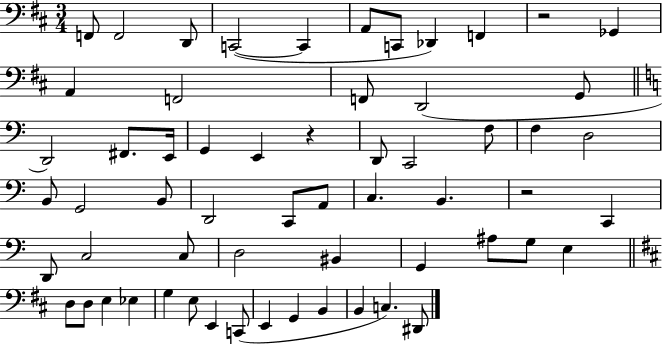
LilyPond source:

{
  \clef bass
  \numericTimeSignature
  \time 3/4
  \key d \major
  f,8 f,2 d,8 | c,2~( c,4 | a,8 c,8 des,4) f,4 | r2 ges,4 | \break a,4 f,2 | f,8 d,2( g,8 | \bar "||" \break \key c \major d,2) fis,8. e,16 | g,4 e,4 r4 | d,8 c,2 f8 | f4 d2 | \break b,8 g,2 b,8 | d,2 c,8 a,8 | c4. b,4. | r2 c,4 | \break d,8 c2 c8 | d2 bis,4 | g,4 ais8 g8 e4 | \bar "||" \break \key d \major d8 d8 e4 ees4 | g4 e8 e,4 c,8( | e,4 g,4 b,4 | b,4 c4.) dis,8 | \break \bar "|."
}